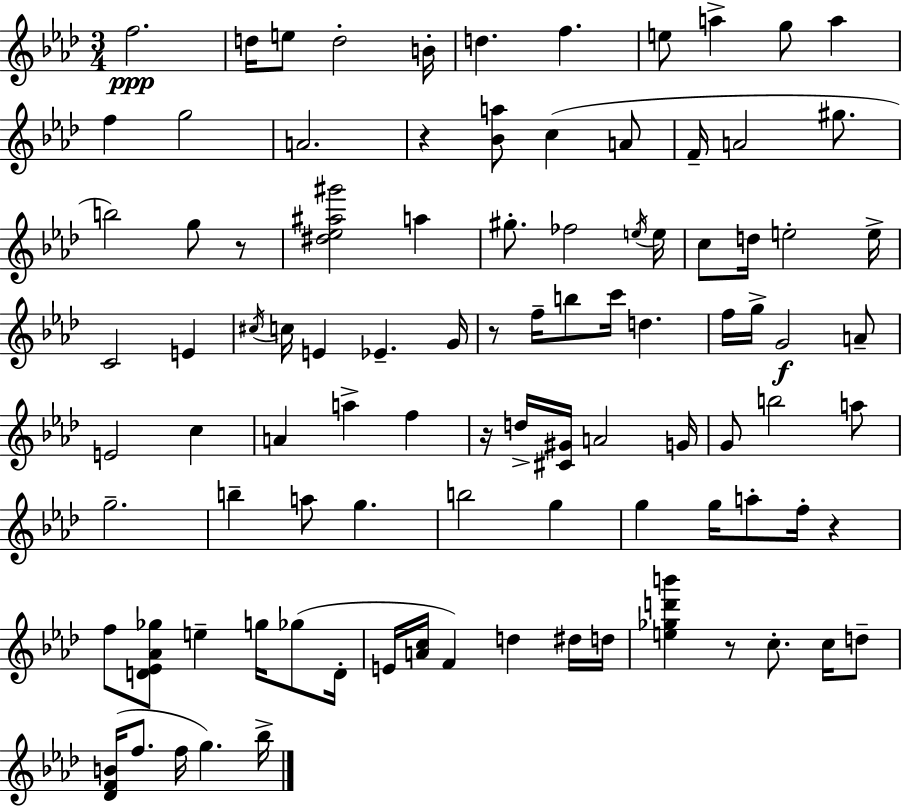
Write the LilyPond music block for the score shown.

{
  \clef treble
  \numericTimeSignature
  \time 3/4
  \key aes \major
  f''2.\ppp | d''16 e''8 d''2-. b'16-. | d''4. f''4. | e''8 a''4-> g''8 a''4 | \break f''4 g''2 | a'2. | r4 <bes' a''>8 c''4( a'8 | f'16-- a'2 gis''8. | \break b''2) g''8 r8 | <dis'' ees'' ais'' gis'''>2 a''4 | gis''8.-. fes''2 \acciaccatura { e''16 } e''16 | c''8 d''16 e''2-. e''16-> | \break c'2 e'4 | \acciaccatura { cis''16 } c''16 e'4 ees'4.-- g'16 | r8 f''16-- b''8 c'''16 d''4. | f''16 g''16-> g'2\f a'8-- | \break e'2 c''4 | a'4 a''4-> f''4 | r16 d''16-> <cis' gis'>16 a'2 g'16 | g'8 b''2 a''8 | \break g''2.-- | b''4-- a''8 g''4. | b''2 g''4 | g''4 g''16 a''8-. f''16-. r4 | \break f''8 <d' ees' aes' ges''>8 e''4-- g''16 ges''8( d'16-. | e'16 <a' c''>16 f'4) d''4 dis''16 d''16 | <e'' ges'' d''' b'''>4 r8 c''8.-. c''16 d''8-- | <des' f' b'>16( f''8. f''16 g''4.) bes''16-> | \break \bar "|."
}